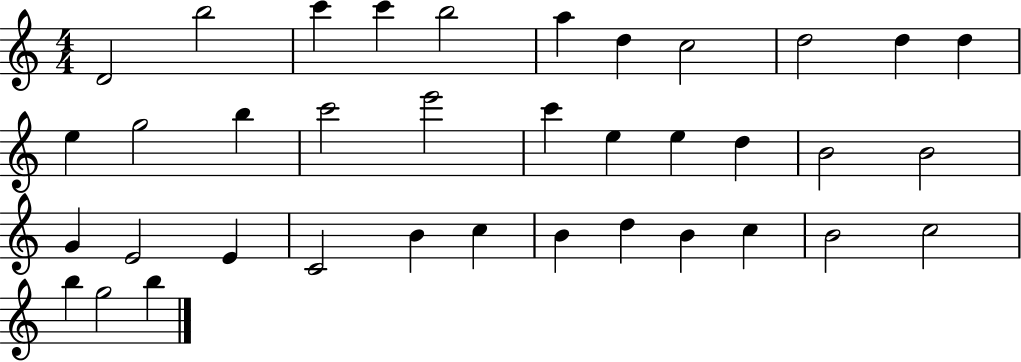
{
  \clef treble
  \numericTimeSignature
  \time 4/4
  \key c \major
  d'2 b''2 | c'''4 c'''4 b''2 | a''4 d''4 c''2 | d''2 d''4 d''4 | \break e''4 g''2 b''4 | c'''2 e'''2 | c'''4 e''4 e''4 d''4 | b'2 b'2 | \break g'4 e'2 e'4 | c'2 b'4 c''4 | b'4 d''4 b'4 c''4 | b'2 c''2 | \break b''4 g''2 b''4 | \bar "|."
}